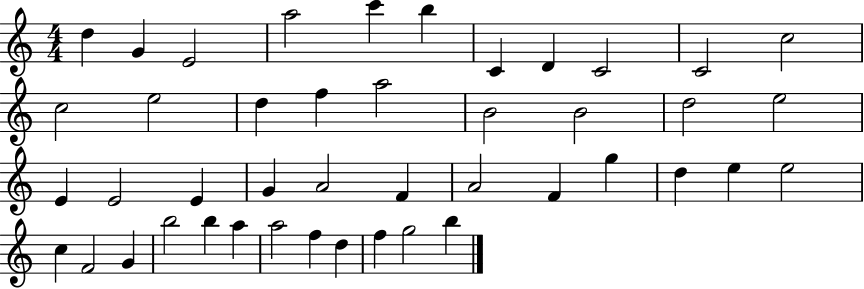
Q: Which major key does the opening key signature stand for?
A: C major